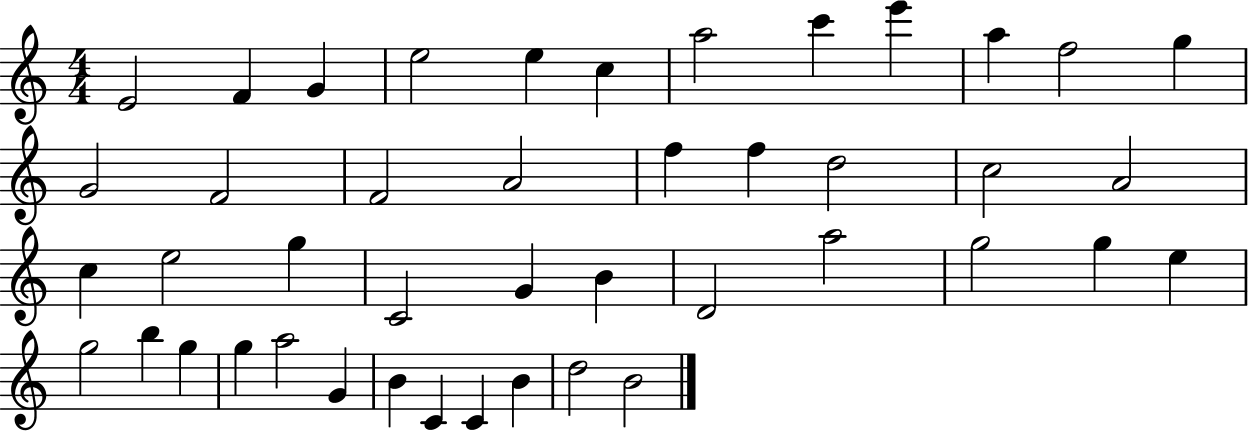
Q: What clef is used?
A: treble